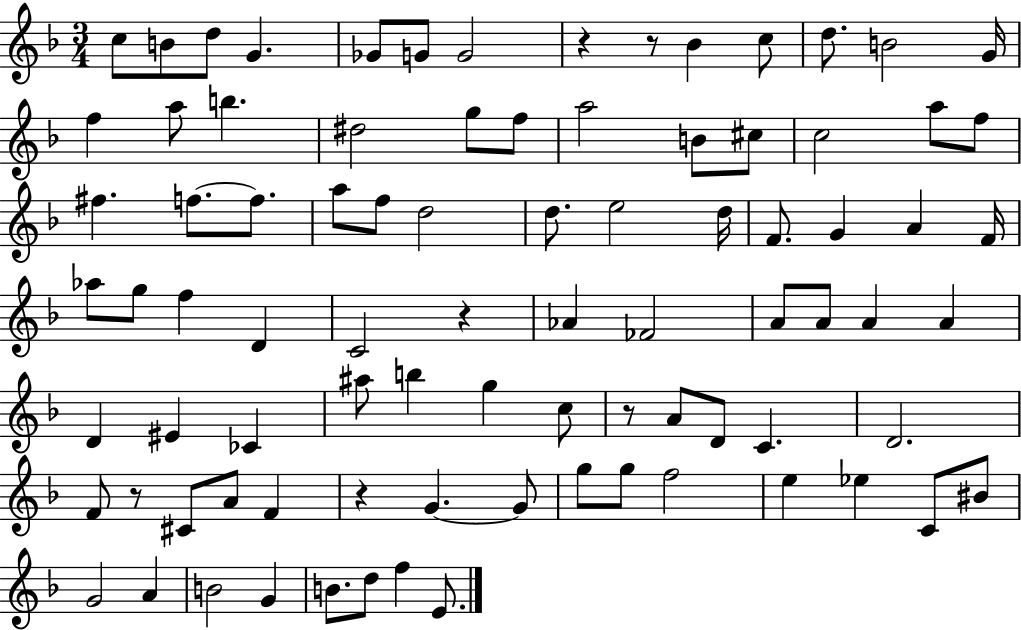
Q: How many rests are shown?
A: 6